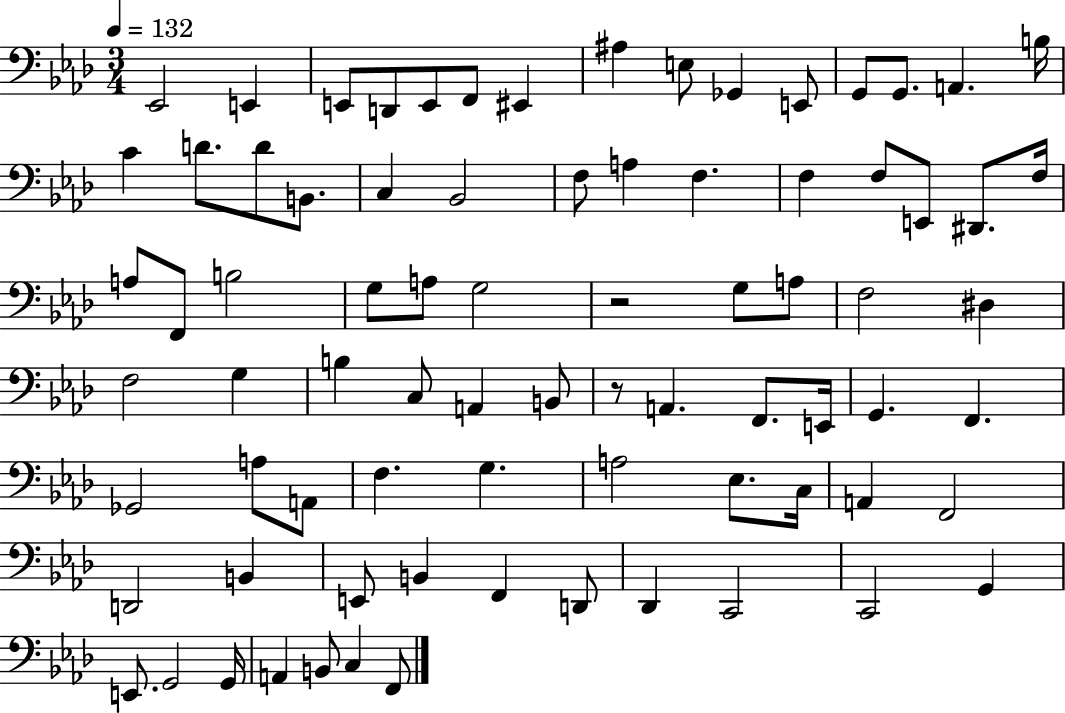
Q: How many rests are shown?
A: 2